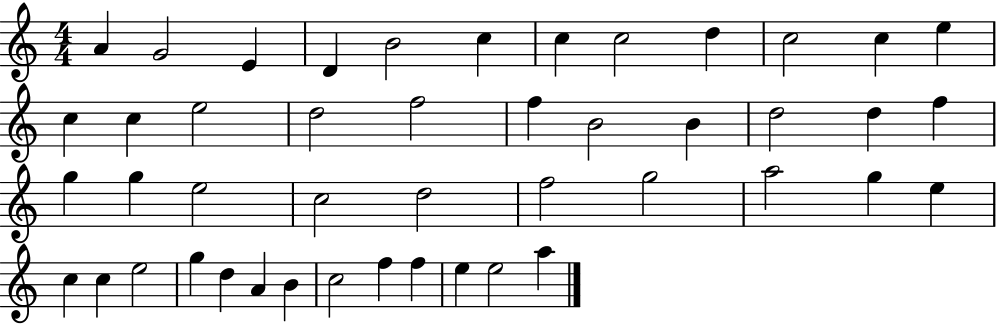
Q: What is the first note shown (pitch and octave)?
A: A4